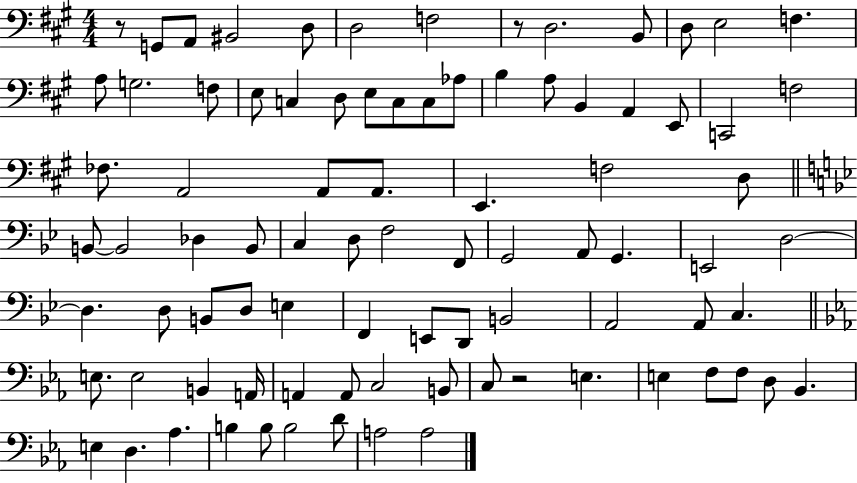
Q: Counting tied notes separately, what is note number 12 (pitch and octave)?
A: A3